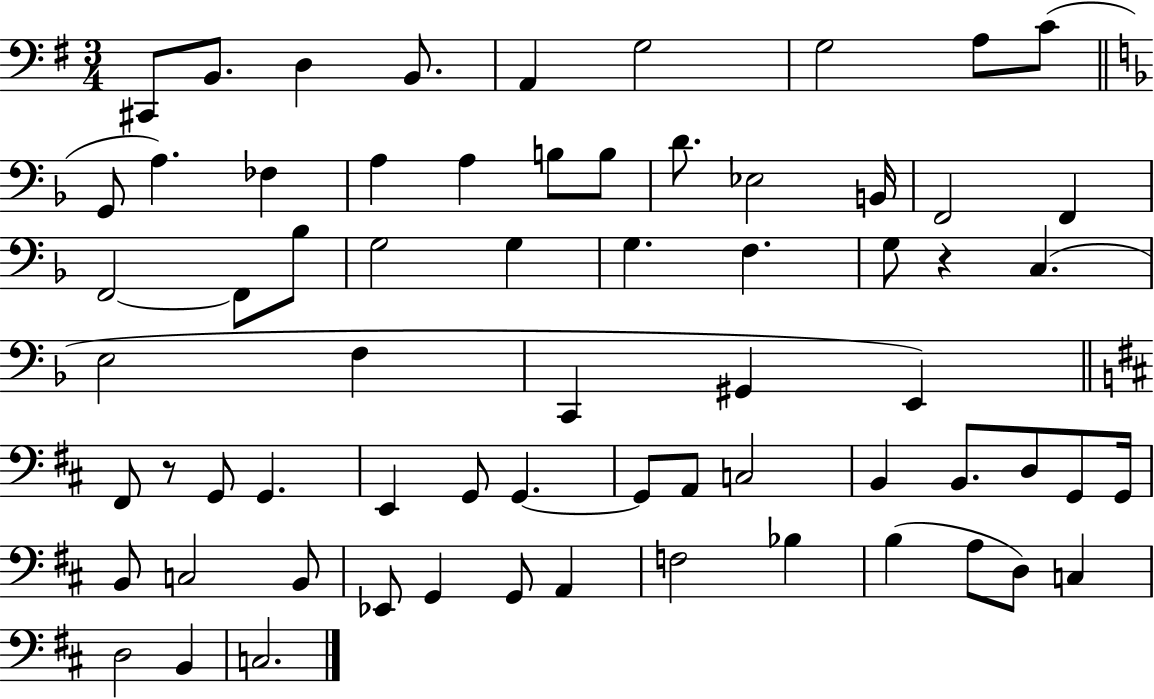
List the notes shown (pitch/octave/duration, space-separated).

C#2/e B2/e. D3/q B2/e. A2/q G3/h G3/h A3/e C4/e G2/e A3/q. Fb3/q A3/q A3/q B3/e B3/e D4/e. Eb3/h B2/s F2/h F2/q F2/h F2/e Bb3/e G3/h G3/q G3/q. F3/q. G3/e R/q C3/q. E3/h F3/q C2/q G#2/q E2/q F#2/e R/e G2/e G2/q. E2/q G2/e G2/q. G2/e A2/e C3/h B2/q B2/e. D3/e G2/e G2/s B2/e C3/h B2/e Eb2/e G2/q G2/e A2/q F3/h Bb3/q B3/q A3/e D3/e C3/q D3/h B2/q C3/h.